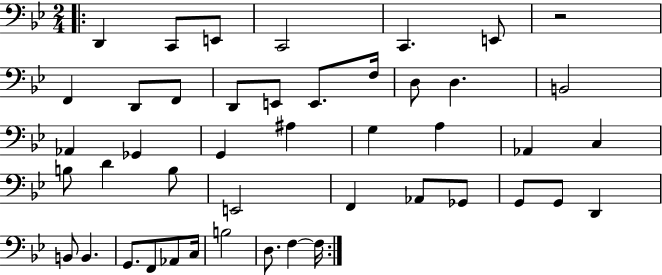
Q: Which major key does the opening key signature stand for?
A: Bb major